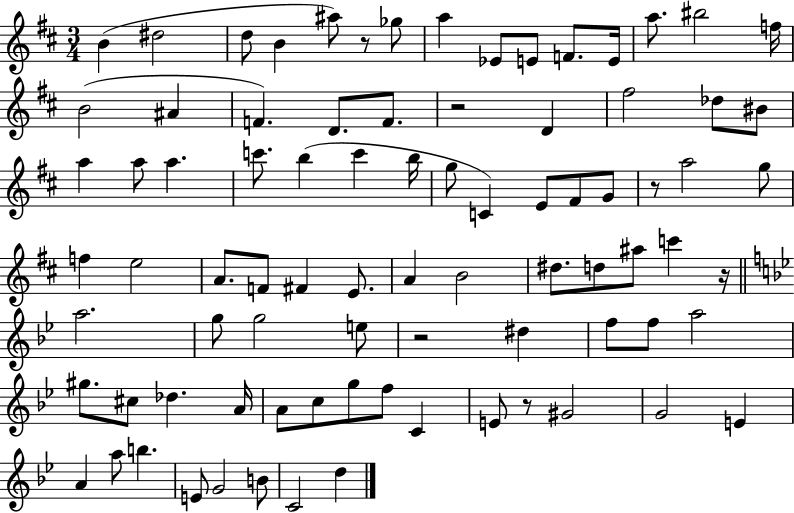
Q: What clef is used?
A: treble